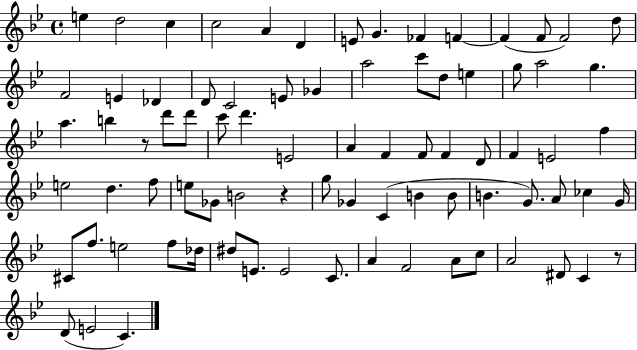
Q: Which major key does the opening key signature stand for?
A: Bb major